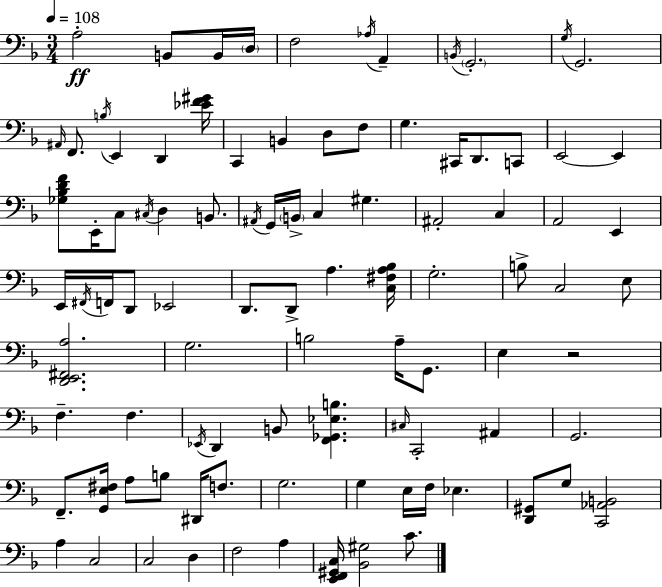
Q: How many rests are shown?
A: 1